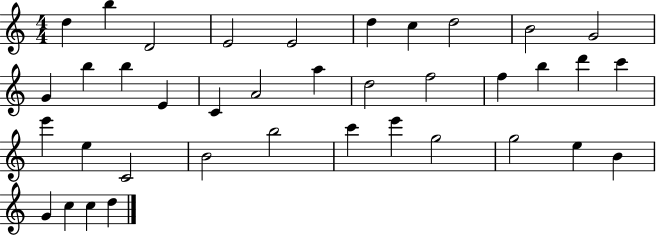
{
  \clef treble
  \numericTimeSignature
  \time 4/4
  \key c \major
  d''4 b''4 d'2 | e'2 e'2 | d''4 c''4 d''2 | b'2 g'2 | \break g'4 b''4 b''4 e'4 | c'4 a'2 a''4 | d''2 f''2 | f''4 b''4 d'''4 c'''4 | \break e'''4 e''4 c'2 | b'2 b''2 | c'''4 e'''4 g''2 | g''2 e''4 b'4 | \break g'4 c''4 c''4 d''4 | \bar "|."
}